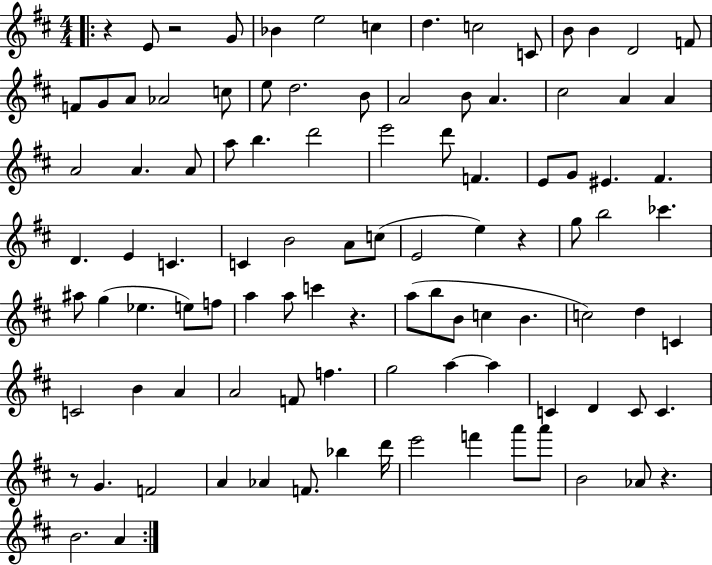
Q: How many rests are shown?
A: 6